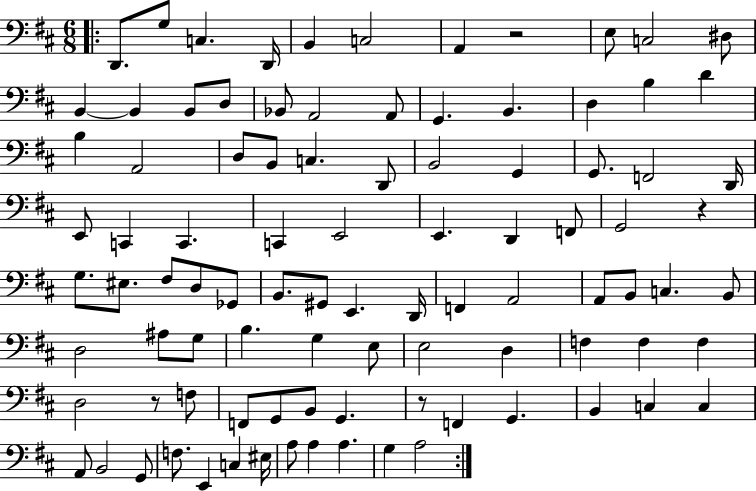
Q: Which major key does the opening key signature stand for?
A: D major